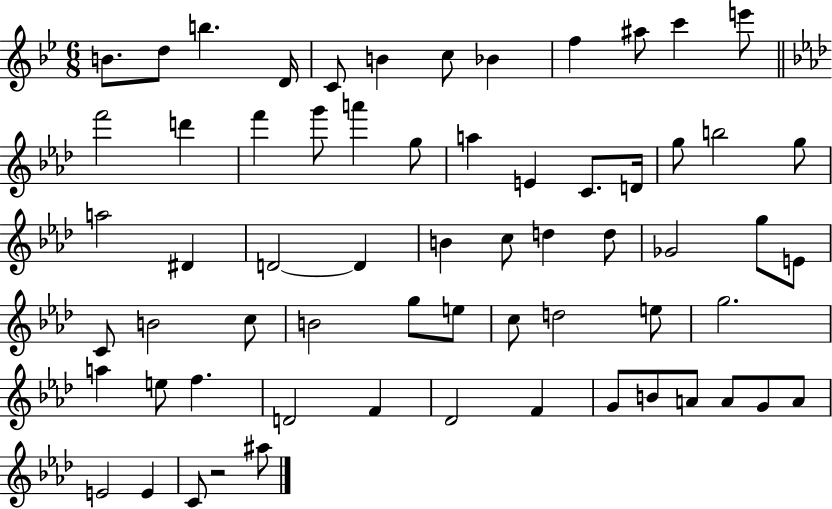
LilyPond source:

{
  \clef treble
  \numericTimeSignature
  \time 6/8
  \key bes \major
  b'8. d''8 b''4. d'16 | c'8 b'4 c''8 bes'4 | f''4 ais''8 c'''4 e'''8 | \bar "||" \break \key aes \major f'''2 d'''4 | f'''4 g'''8 a'''4 g''8 | a''4 e'4 c'8. d'16 | g''8 b''2 g''8 | \break a''2 dis'4 | d'2~ d'4 | b'4 c''8 d''4 d''8 | ges'2 g''8 e'8 | \break c'8 b'2 c''8 | b'2 g''8 e''8 | c''8 d''2 e''8 | g''2. | \break a''4 e''8 f''4. | d'2 f'4 | des'2 f'4 | g'8 b'8 a'8 a'8 g'8 a'8 | \break e'2 e'4 | c'8 r2 ais''8 | \bar "|."
}